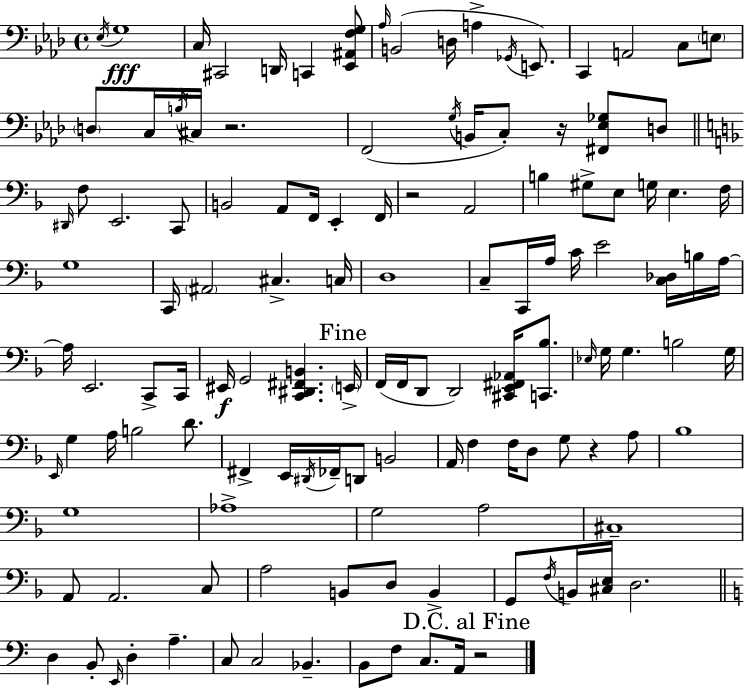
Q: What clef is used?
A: bass